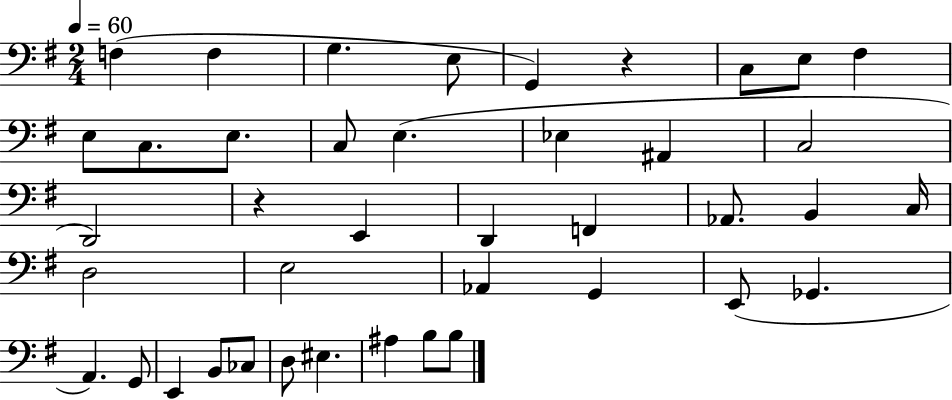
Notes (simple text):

F3/q F3/q G3/q. E3/e G2/q R/q C3/e E3/e F#3/q E3/e C3/e. E3/e. C3/e E3/q. Eb3/q A#2/q C3/h D2/h R/q E2/q D2/q F2/q Ab2/e. B2/q C3/s D3/h E3/h Ab2/q G2/q E2/e Gb2/q. A2/q. G2/e E2/q B2/e Cb3/e D3/e E#3/q. A#3/q B3/e B3/e